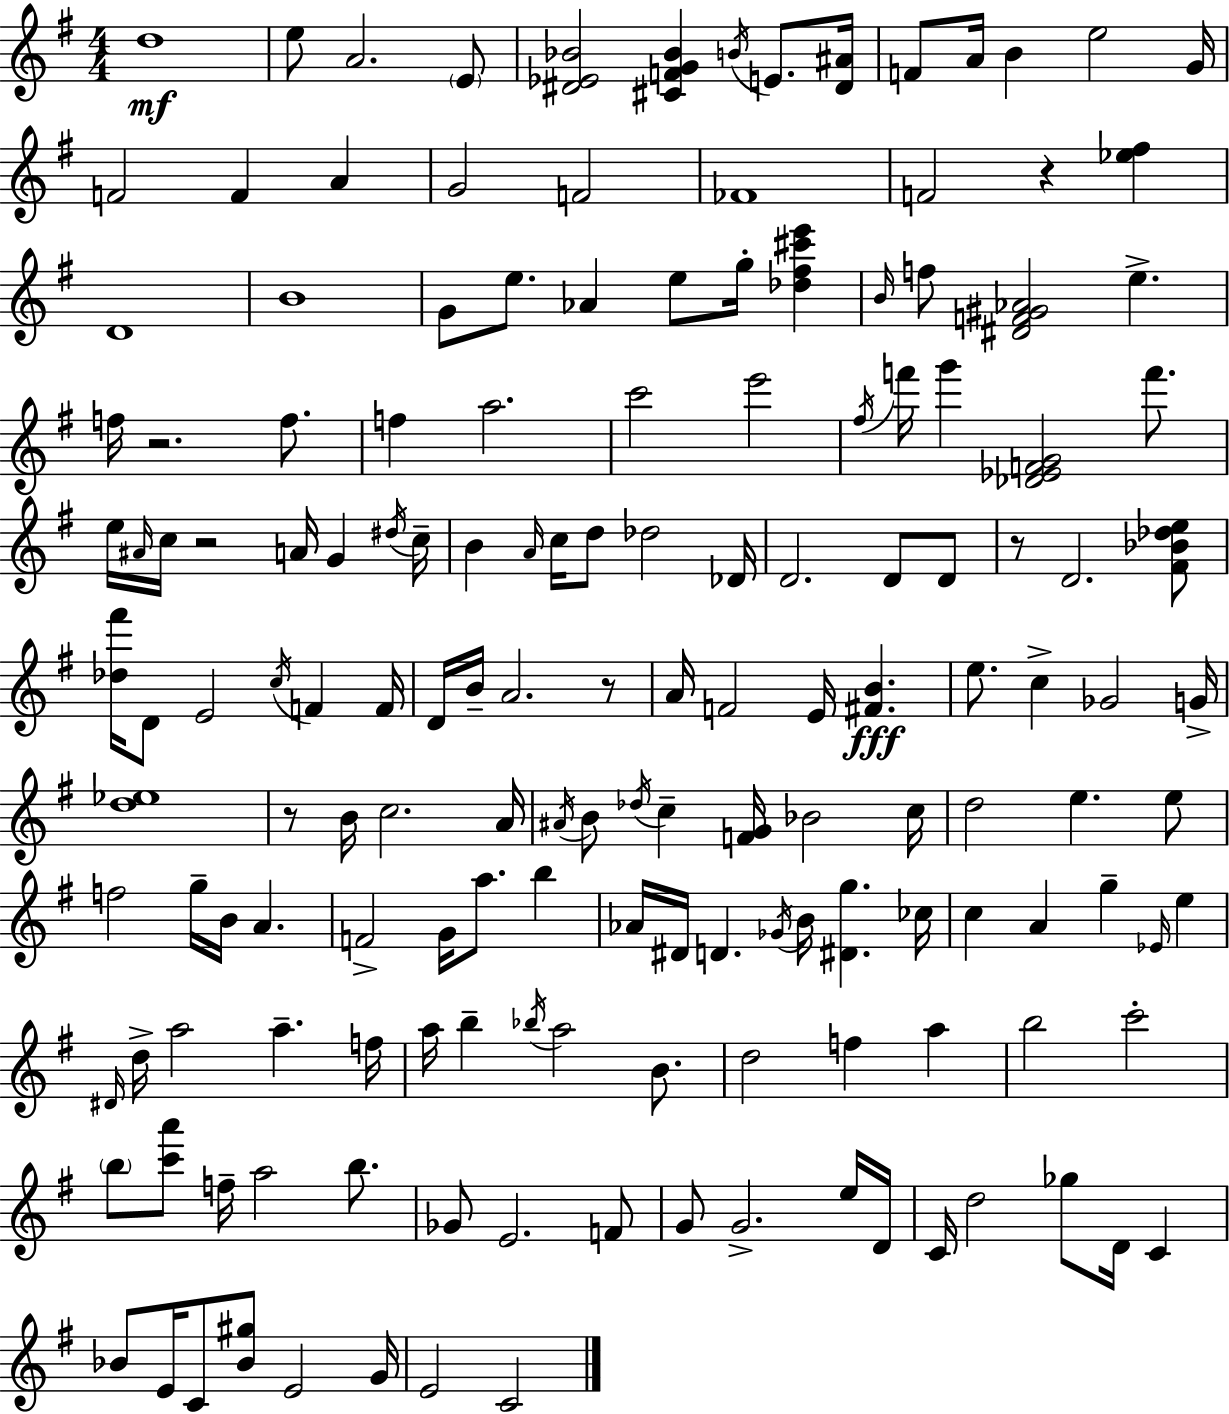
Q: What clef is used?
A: treble